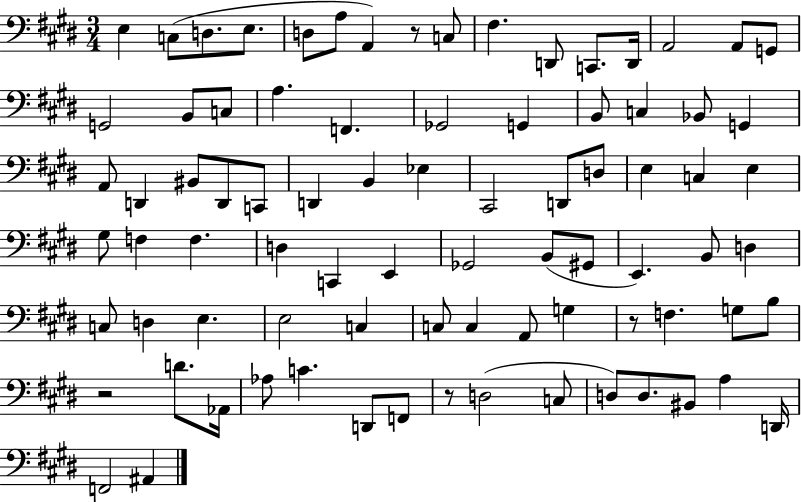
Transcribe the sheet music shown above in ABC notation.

X:1
T:
M:3/4
L:1/8
K:E clef=bass
E,2 (=C, =D,3/2 E,3/2 | =D, A, A,,2) z =C, | F,3 =D,, =C,,3/2 =D,,/2 | A,,4 A,, =G,, |
=G,,4 B,, =C, | A,3 =F,,3 | _G,,4 =G,,2 | B,, =C,2 _B,, =G,,2 |
A,, =D,,2 ^B,, =D,, =C,, | =D,,2 B,,2 _E,2 | C,,4 =D,, =D, | E,2 =C,2 E,2 |
G, =F,2 =F,3 | =D,2 =C,,2 E,,2 | _G,,4 (B,, ^G,, | E,,3) B,, =D,2 |
=C, =D,2 E,3 | E,4 =C,2 | =C, =C,2 A,, =G,2 | z =F,3 =G, B, |
z4 =D3/2 _A,,/2 | _A, =C3 =D,, =F,, | z (=D,4 =C, | =D,) =D,3/2 ^B,, A,2 =D,,/2 |
=F,,4 ^A,,2 |]